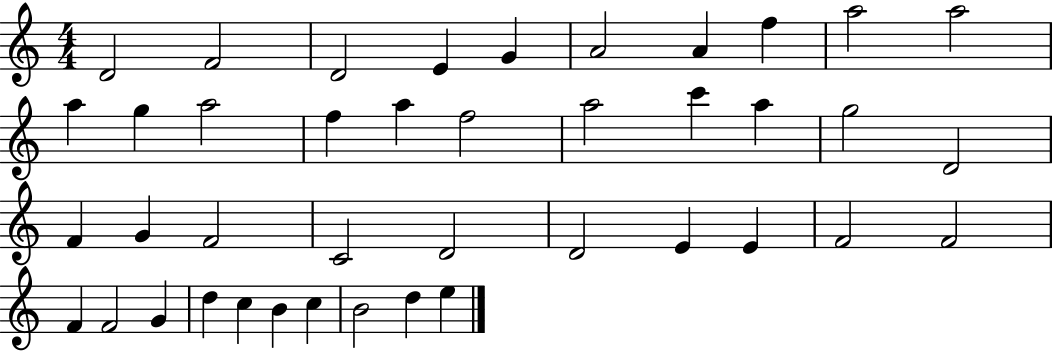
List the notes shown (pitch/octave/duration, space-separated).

D4/h F4/h D4/h E4/q G4/q A4/h A4/q F5/q A5/h A5/h A5/q G5/q A5/h F5/q A5/q F5/h A5/h C6/q A5/q G5/h D4/h F4/q G4/q F4/h C4/h D4/h D4/h E4/q E4/q F4/h F4/h F4/q F4/h G4/q D5/q C5/q B4/q C5/q B4/h D5/q E5/q